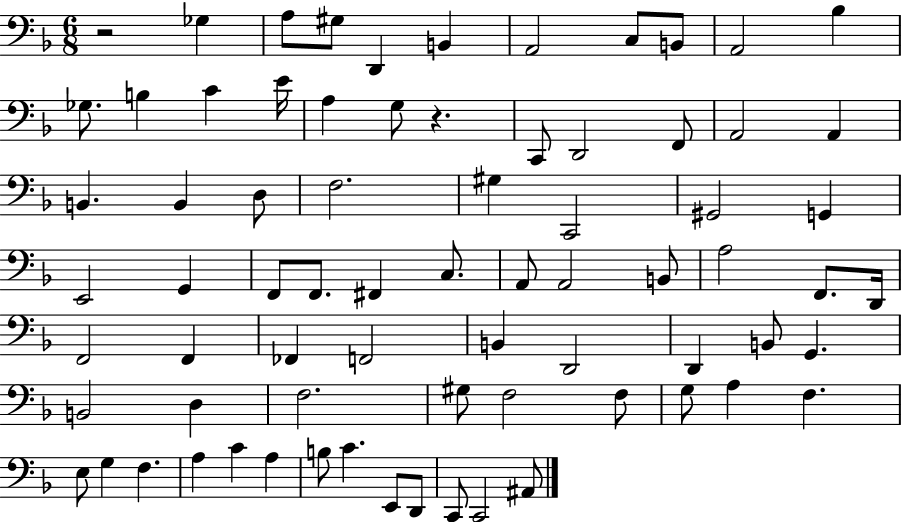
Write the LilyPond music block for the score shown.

{
  \clef bass
  \numericTimeSignature
  \time 6/8
  \key f \major
  r2 ges4 | a8 gis8 d,4 b,4 | a,2 c8 b,8 | a,2 bes4 | \break ges8. b4 c'4 e'16 | a4 g8 r4. | c,8 d,2 f,8 | a,2 a,4 | \break b,4. b,4 d8 | f2. | gis4 c,2 | gis,2 g,4 | \break e,2 g,4 | f,8 f,8. fis,4 c8. | a,8 a,2 b,8 | a2 f,8. d,16 | \break f,2 f,4 | fes,4 f,2 | b,4 d,2 | d,4 b,8 g,4. | \break b,2 d4 | f2. | gis8 f2 f8 | g8 a4 f4. | \break e8 g4 f4. | a4 c'4 a4 | b8 c'4. e,8 d,8 | c,8 c,2 ais,8 | \break \bar "|."
}